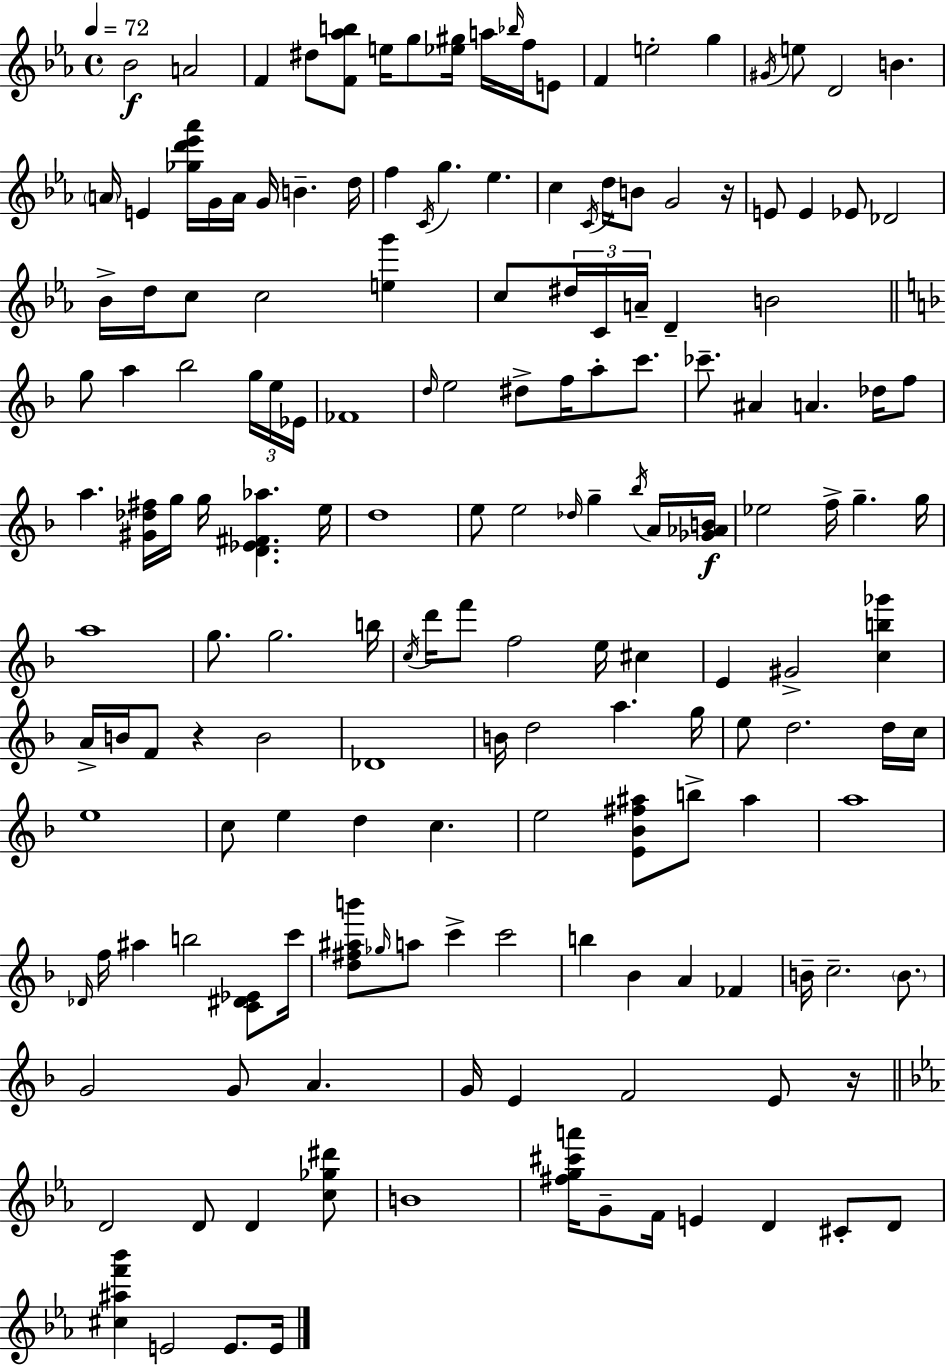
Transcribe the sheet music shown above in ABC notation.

X:1
T:
M:C
L:1/8
Q:1/4=72
K:Cm
!f!B4 =A4 | F2 ^d [Fa=b] =e/2 g [_e^g]/2 =a/2 {_b/2} f/2 =E | F2 .=e4 g2 | {/^G/2} =e D4 =B3 |
=A/2 =E2 [_gd'_e'_a']/2 =G/2 =A/2 =G/2 !tenuto!=B3 d/2 | f2 {/C/2} g3 e3 | c2 {/C/2} d/2 =B G4 z/2 | =E =E2 _E _D4 |
!accent!B/2 d/2 c c4 [=eg']2 | c (3^d/2 C/2 !tenuto!=A/2 !tenuto!=D2 =B4 ||
K:F
g a2 b4 (3g/2 e/2 _E/2 | _F8 | {d/2} e4 !accent!^d f/2 .a c'3/2 | !tenuto!_c'3/2 ^A2 =A3 _d/2 f |
a3 [^G_d^f]/2 =g/2 =g/2 [=D_E^F_a]3 =e/2 | d8 | e e4 {_d/2} !tenuto!g2 {/b/2} A/2 !f![_G_A=B]/2 | _e4 !accent!f/2 !tenuto!g3 g/2 |
a8 | g3/2 g6 =b/2 | {/c/2} d'/2 f' f4 e/2 ^c2 | E2 !accent!^G4 [c=b_g']2 |
!accent!A/2 =B/2 F z2 =B4 | _D8 | =B/2 d4 a3 g/2 | e d6 d/2 c/2 |
e8 | c e2 d2 c3 | e4 [EB^f^a] !accent!=b ^a2 | a8 |
{_D/2} f/2 ^a2 =b4 [C^D_E] c'/2 | [d^f^a=b'] {_g/2} =a !accent!c'2 c'4 | =b2 _B2 A2 _F2 | !tenuto!=B/2 !tenuto!c6 =B3/2 |
G4 G A3 | G/2 E2 F4 E z/2 ||
K:Eb
D4 D D2 [c_g^d'] | =B8 | [^fg^c'=a']/2 !tenuto!G =F/2 =E2 D2 .^C D | [^c^af'b']2 =E4 =E3/2 =E/2 |]